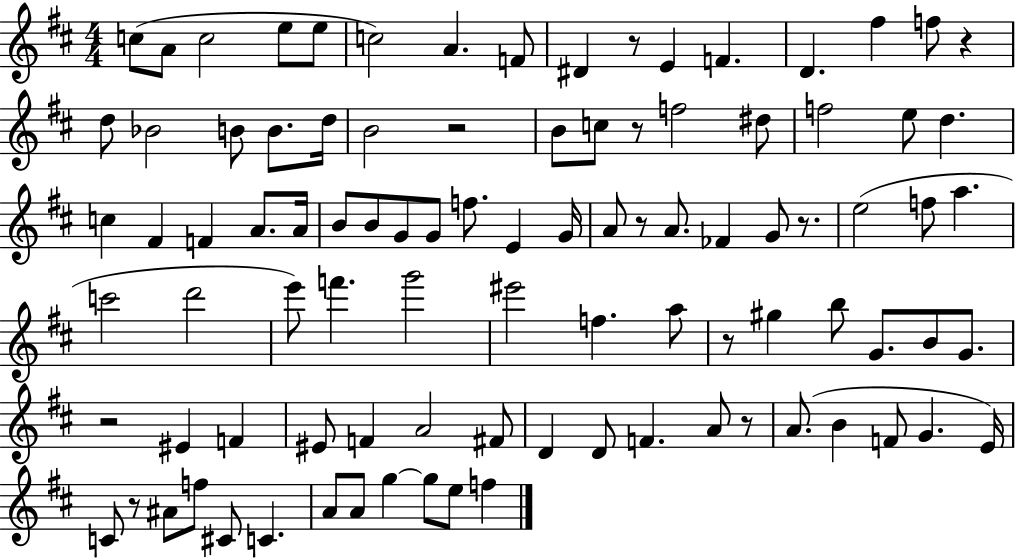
C5/e A4/e C5/h E5/e E5/e C5/h A4/q. F4/e D#4/q R/e E4/q F4/q. D4/q. F#5/q F5/e R/q D5/e Bb4/h B4/e B4/e. D5/s B4/h R/h B4/e C5/e R/e F5/h D#5/e F5/h E5/e D5/q. C5/q F#4/q F4/q A4/e. A4/s B4/e B4/e G4/e G4/e F5/e. E4/q G4/s A4/e R/e A4/e. Fb4/q G4/e R/e. E5/h F5/e A5/q. C6/h D6/h E6/e F6/q. G6/h E#6/h F5/q. A5/e R/e G#5/q B5/e G4/e. B4/e G4/e. R/h E#4/q F4/q E#4/e F4/q A4/h F#4/e D4/q D4/e F4/q. A4/e R/e A4/e. B4/q F4/e G4/q. E4/s C4/e R/e A#4/e F5/e C#4/e C4/q. A4/e A4/e G5/q G5/e E5/e F5/q